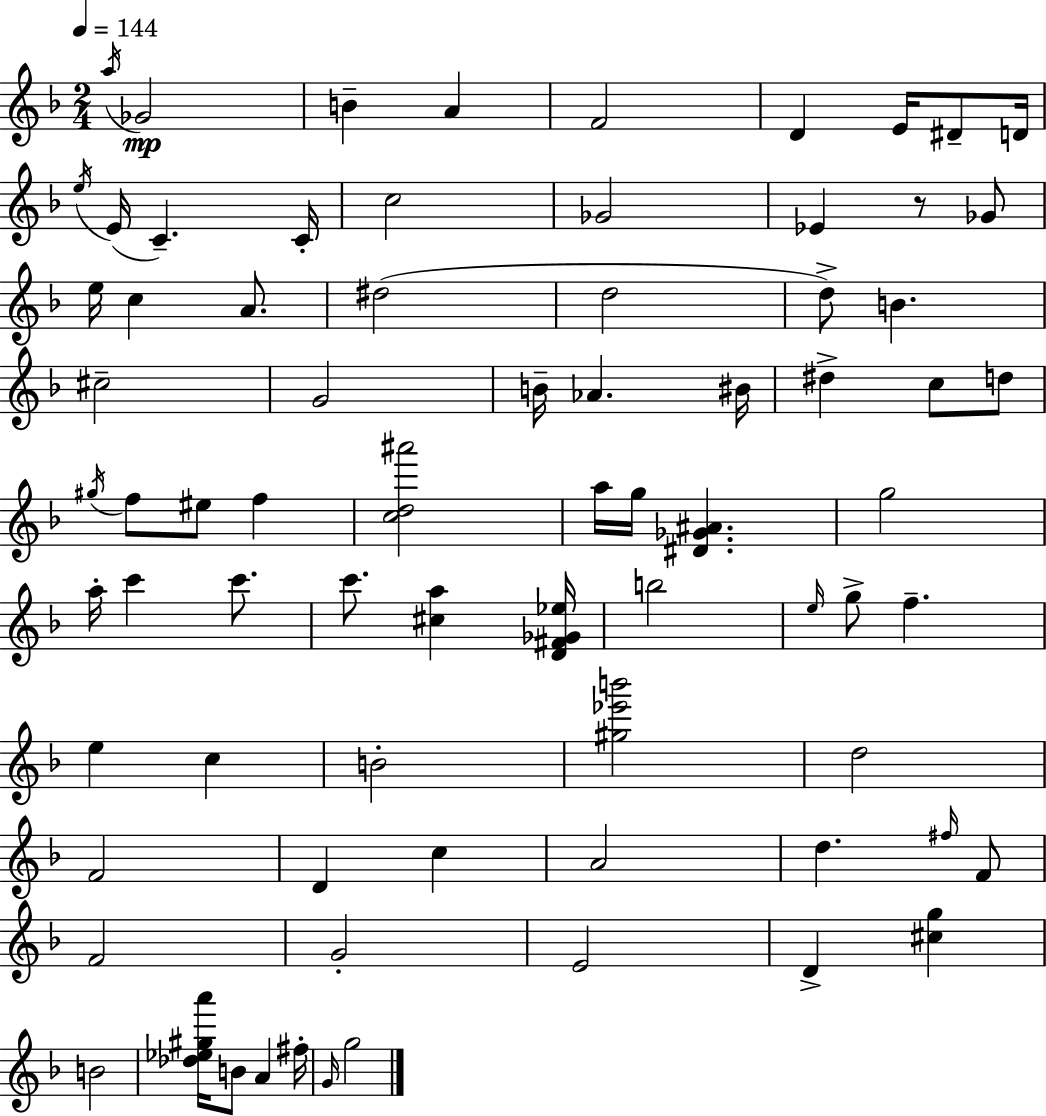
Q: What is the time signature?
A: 2/4